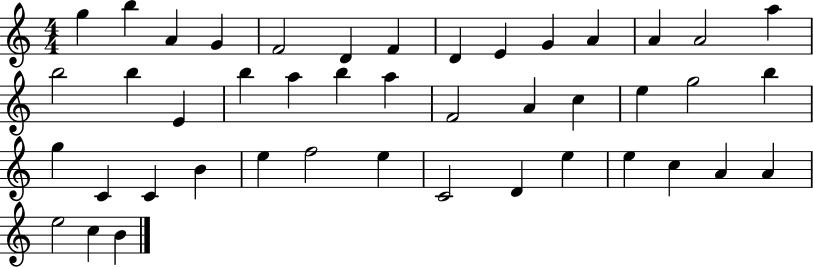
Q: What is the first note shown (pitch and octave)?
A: G5